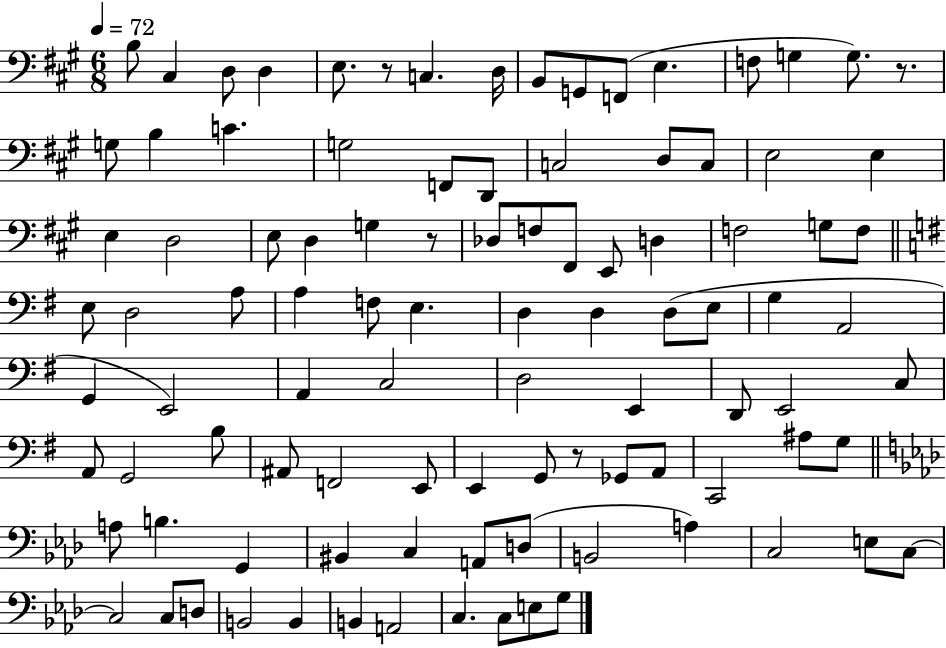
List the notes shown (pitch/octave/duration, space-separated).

B3/e C#3/q D3/e D3/q E3/e. R/e C3/q. D3/s B2/e G2/e F2/e E3/q. F3/e G3/q G3/e. R/e. G3/e B3/q C4/q. G3/h F2/e D2/e C3/h D3/e C3/e E3/h E3/q E3/q D3/h E3/e D3/q G3/q R/e Db3/e F3/e F#2/e E2/e D3/q F3/h G3/e F3/e E3/e D3/h A3/e A3/q F3/e E3/q. D3/q D3/q D3/e E3/e G3/q A2/h G2/q E2/h A2/q C3/h D3/h E2/q D2/e E2/h C3/e A2/e G2/h B3/e A#2/e F2/h E2/e E2/q G2/e R/e Gb2/e A2/e C2/h A#3/e G3/e A3/e B3/q. G2/q B#2/q C3/q A2/e D3/e B2/h A3/q C3/h E3/e C3/e C3/h C3/e D3/e B2/h B2/q B2/q A2/h C3/q. C3/e E3/e G3/e